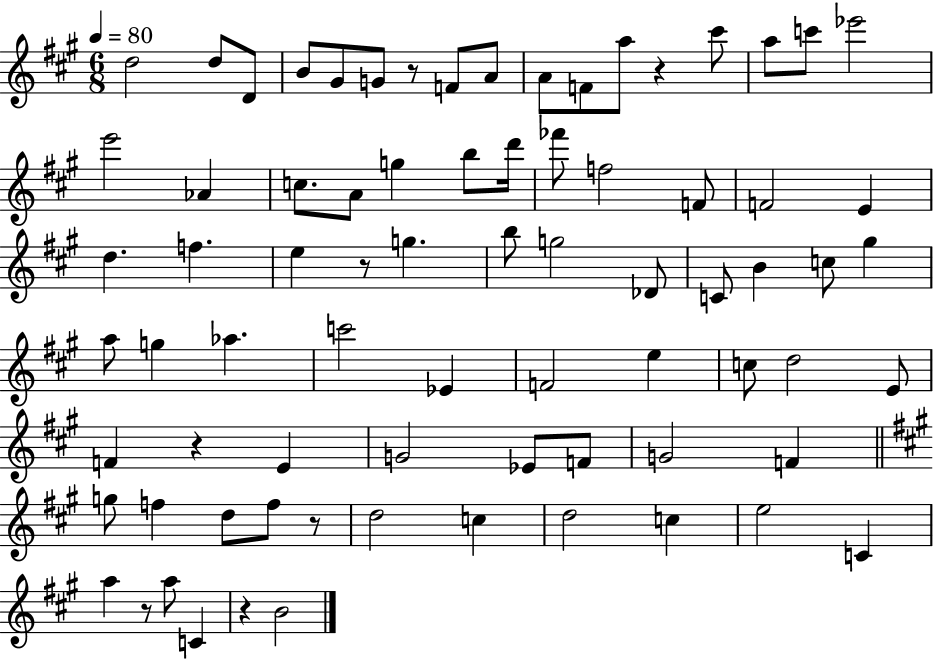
{
  \clef treble
  \numericTimeSignature
  \time 6/8
  \key a \major
  \tempo 4 = 80
  d''2 d''8 d'8 | b'8 gis'8 g'8 r8 f'8 a'8 | a'8 f'8 a''8 r4 cis'''8 | a''8 c'''8 ees'''2 | \break e'''2 aes'4 | c''8. a'8 g''4 b''8 d'''16 | fes'''8 f''2 f'8 | f'2 e'4 | \break d''4. f''4. | e''4 r8 g''4. | b''8 g''2 des'8 | c'8 b'4 c''8 gis''4 | \break a''8 g''4 aes''4. | c'''2 ees'4 | f'2 e''4 | c''8 d''2 e'8 | \break f'4 r4 e'4 | g'2 ees'8 f'8 | g'2 f'4 | \bar "||" \break \key a \major g''8 f''4 d''8 f''8 r8 | d''2 c''4 | d''2 c''4 | e''2 c'4 | \break a''4 r8 a''8 c'4 | r4 b'2 | \bar "|."
}